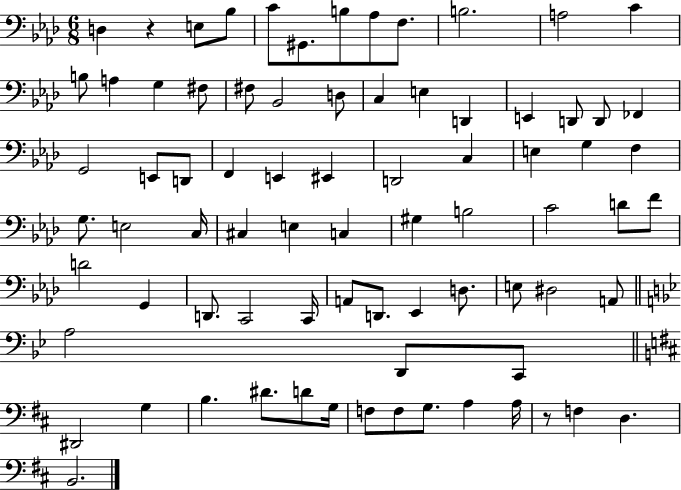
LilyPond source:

{
  \clef bass
  \numericTimeSignature
  \time 6/8
  \key aes \major
  d4 r4 e8 bes8 | c'8 gis,8. b8 aes8 f8. | b2. | a2 c'4 | \break b8 a4 g4 fis8 | fis8 bes,2 d8 | c4 e4 d,4 | e,4 d,8 d,8 fes,4 | \break g,2 e,8 d,8 | f,4 e,4 eis,4 | d,2 c4 | e4 g4 f4 | \break g8. e2 c16 | cis4 e4 c4 | gis4 b2 | c'2 d'8 f'8 | \break d'2 g,4 | d,8. c,2 c,16 | a,8 d,8. ees,4 d8. | e8 dis2 a,8 | \break \bar "||" \break \key g \minor a2 d,8 c,8 | \bar "||" \break \key d \major dis,2 g4 | b4. dis'8. d'8 g16 | f8 f8 g8. a4 a16 | r8 f4 d4. | \break b,2. | \bar "|."
}